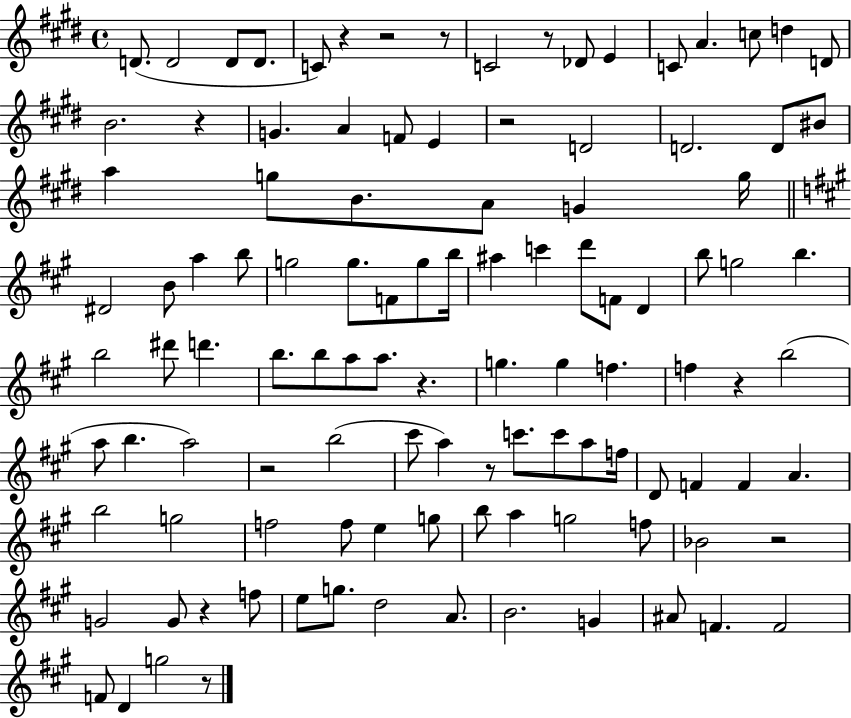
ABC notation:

X:1
T:
M:C
L:1/8
K:E
(=D3/2 =D4 =D =D3/2 | =C) z2 z4 z | =C4 z _D E2 | =C A3 =c =d2 =D |
B6 z2 | =G3 A2 =F E2 | z4 =D4 | =D6 =D ^B |
a2 =g B3/2 A =G2 =g/2 ||
K:A
^D4 B a2 b | =g4 =g3/2 =F =g b/2 | ^a2 =c'2 d' =F D2 | b =g4 b3 |
b4 ^d' =d'3 | b3/2 b a a3/2 z3 | =g3 =g2 =f3 | =f2 z2 (b4 |
a b3 a4) | z4 (b4 | c' a2) z =c'3/2 =c' a =f/2 | D =F2 =F2 A3 |
b4 =g4 | =f4 =f e2 =g | b a2 =g4 =f | _B4 z4 |
=G4 =G z2 =f | e =g3/2 d4 A3/2 | B6 =G2 | ^A =F3 =F4 |
=F D2 =g4 z |]